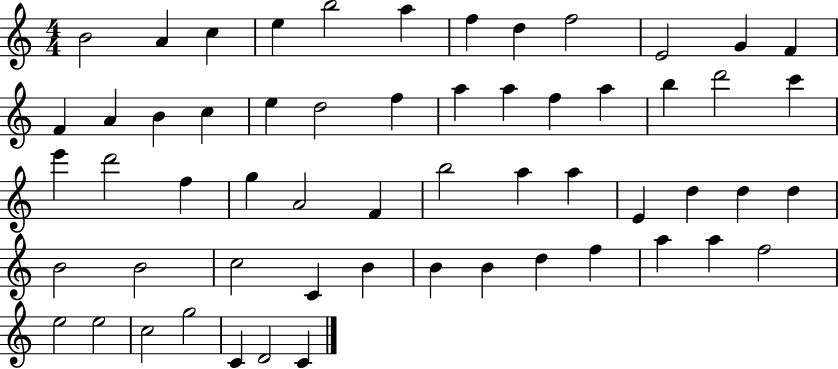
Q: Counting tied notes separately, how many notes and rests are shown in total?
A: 58